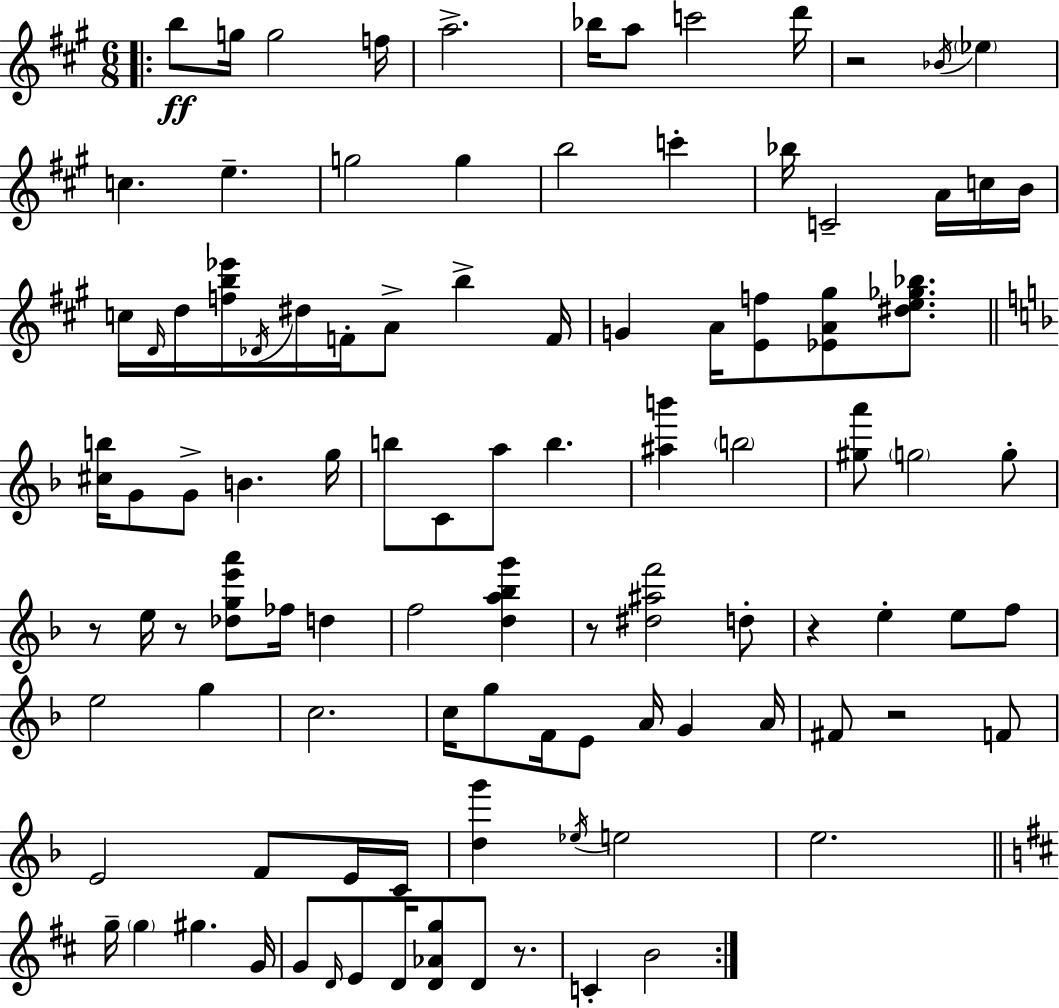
{
  \clef treble
  \numericTimeSignature
  \time 6/8
  \key a \major
  \repeat volta 2 { \bar ".|:" b''8\ff g''16 g''2 f''16 | a''2.-> | bes''16 a''8 c'''2 d'''16 | r2 \acciaccatura { bes'16 } \parenthesize ees''4 | \break c''4. e''4.-- | g''2 g''4 | b''2 c'''4-. | bes''16 c'2-- a'16 c''16 b'16 | \break c''16 \grace { d'16 } d''16 <f'' b'' ees'''>16 \acciaccatura { des'16 } dis''16 f'16-. a'8-> b''4-> f'16 | g'4 a'16 <e' f''>8 <ees' a' gis''>8 <dis'' e'' ges'' bes''>8. | \bar "||" \break \key f \major <cis'' b''>16 g'8 g'8-> b'4. g''16 | b''8 c'8 a''8 b''4. | <ais'' b'''>4 \parenthesize b''2 | <gis'' a'''>8 \parenthesize g''2 g''8-. | \break r8 e''16 r8 <des'' g'' e''' a'''>8 fes''16 d''4 | f''2 <d'' a'' bes'' g'''>4 | r8 <dis'' ais'' f'''>2 d''8-. | r4 e''4-. e''8 f''8 | \break e''2 g''4 | c''2. | c''16 g''8 f'16 e'8 a'16 g'4 a'16 | fis'8 r2 f'8 | \break e'2 f'8 e'16 c'16 | <d'' g'''>4 \acciaccatura { ees''16 } e''2 | e''2. | \bar "||" \break \key d \major g''16-- \parenthesize g''4 gis''4. g'16 | g'8 \grace { d'16 } e'8 d'16 <d' aes' g''>8 d'8 r8. | c'4-. b'2 | }
}